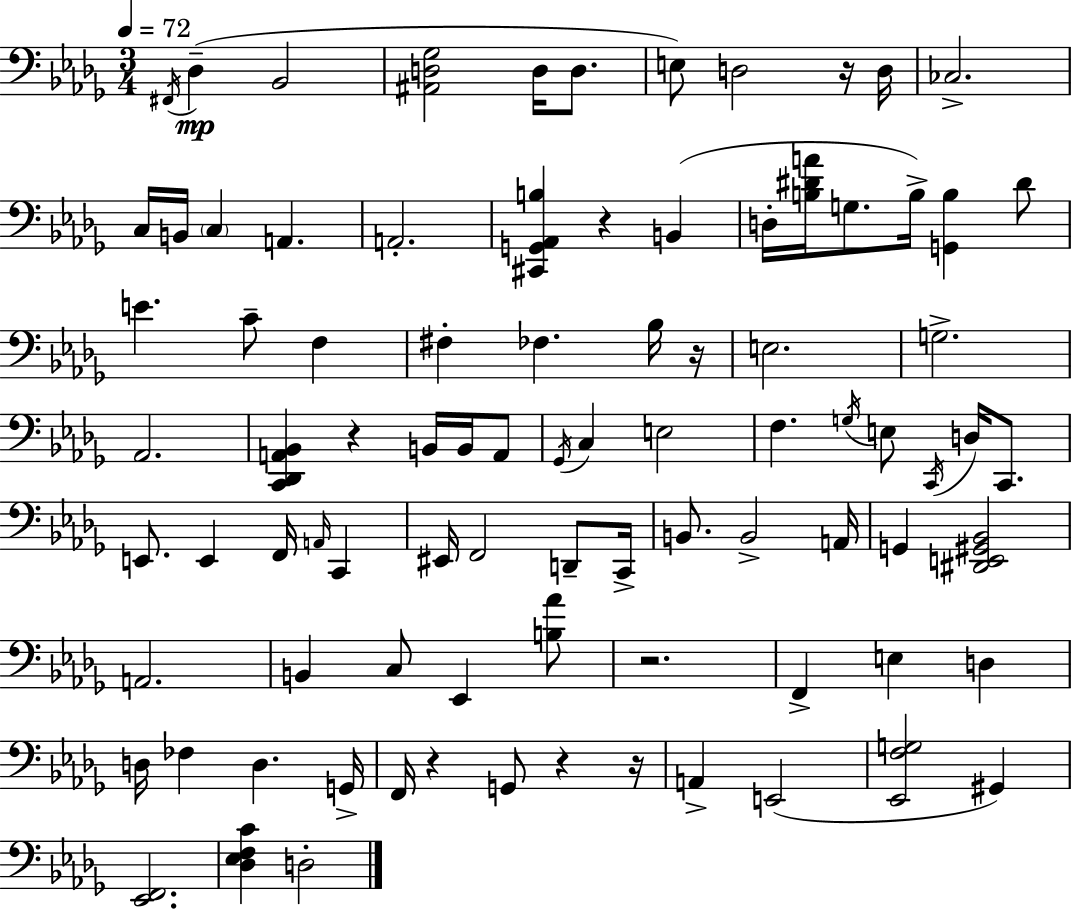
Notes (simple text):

{F#2/s} Db3/q Bb2/h [A#2,D3,Gb3]/h D3/s D3/e. E3/e D3/h R/s D3/s Cb3/h. C3/s B2/s C3/q A2/q. A2/h. [C#2,G2,Ab2,B3]/q R/q B2/q D3/s [B3,D#4,A4]/s G3/e. B3/s [G2,B3]/q D#4/e E4/q. C4/e F3/q F#3/q Fb3/q. Bb3/s R/s E3/h. G3/h. Ab2/h. [C2,Db2,A2,Bb2]/q R/q B2/s B2/s A2/e {Gb2/s} C3/q E3/h F3/q. {G3/s} E3/e {C2/s} D3/s C2/e. E2/e. E2/q F2/s {A2/s} C2/q E#2/s F2/h D2/e C2/s B2/e. B2/h A2/s G2/q [D#2,E2,G#2,Bb2]/h A2/h. B2/q C3/e Eb2/q [B3,Ab4]/e R/h. F2/q E3/q D3/q D3/s Fb3/q D3/q. G2/s F2/s R/q G2/e R/q R/s A2/q E2/h [Eb2,F3,G3]/h G#2/q [Eb2,F2]/h. [Db3,Eb3,F3,C4]/q D3/h